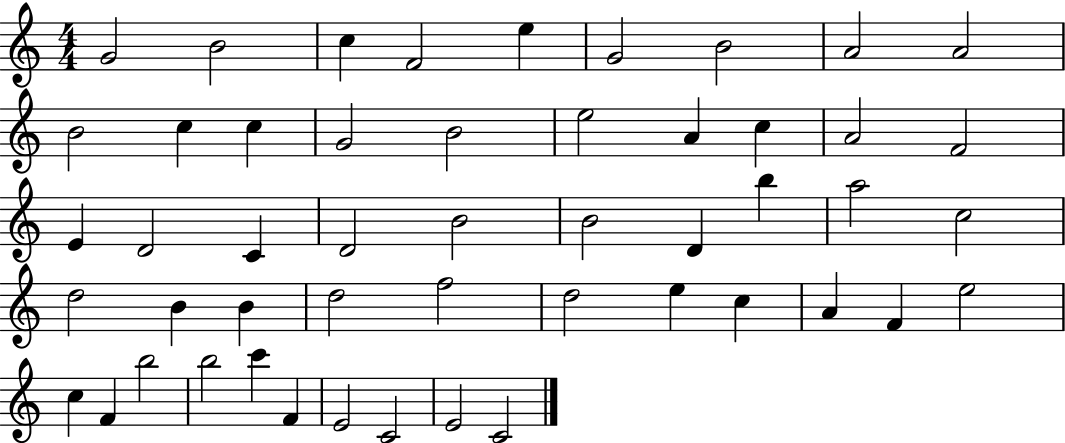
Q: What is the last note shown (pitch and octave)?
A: C4